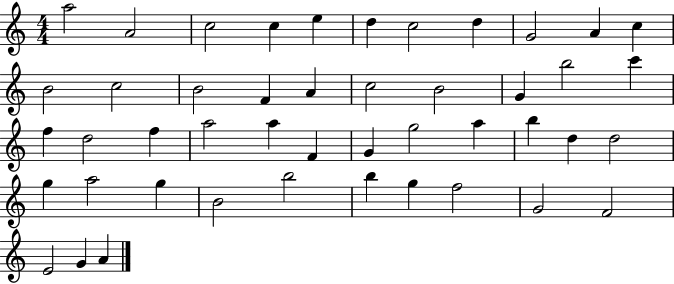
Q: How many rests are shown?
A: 0